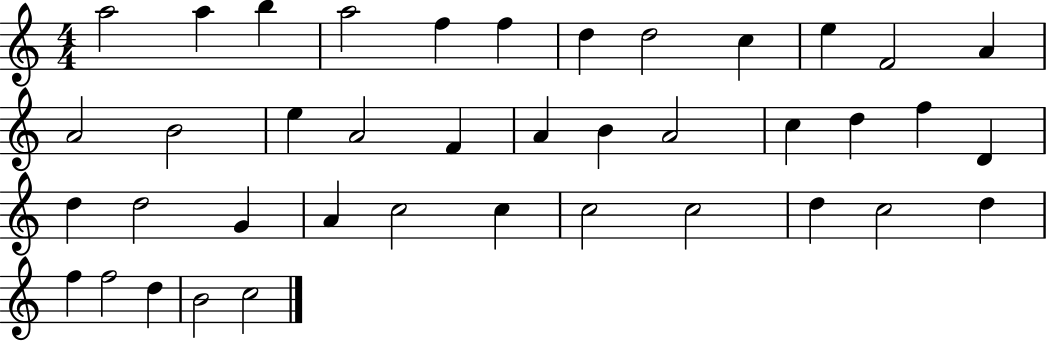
A5/h A5/q B5/q A5/h F5/q F5/q D5/q D5/h C5/q E5/q F4/h A4/q A4/h B4/h E5/q A4/h F4/q A4/q B4/q A4/h C5/q D5/q F5/q D4/q D5/q D5/h G4/q A4/q C5/h C5/q C5/h C5/h D5/q C5/h D5/q F5/q F5/h D5/q B4/h C5/h